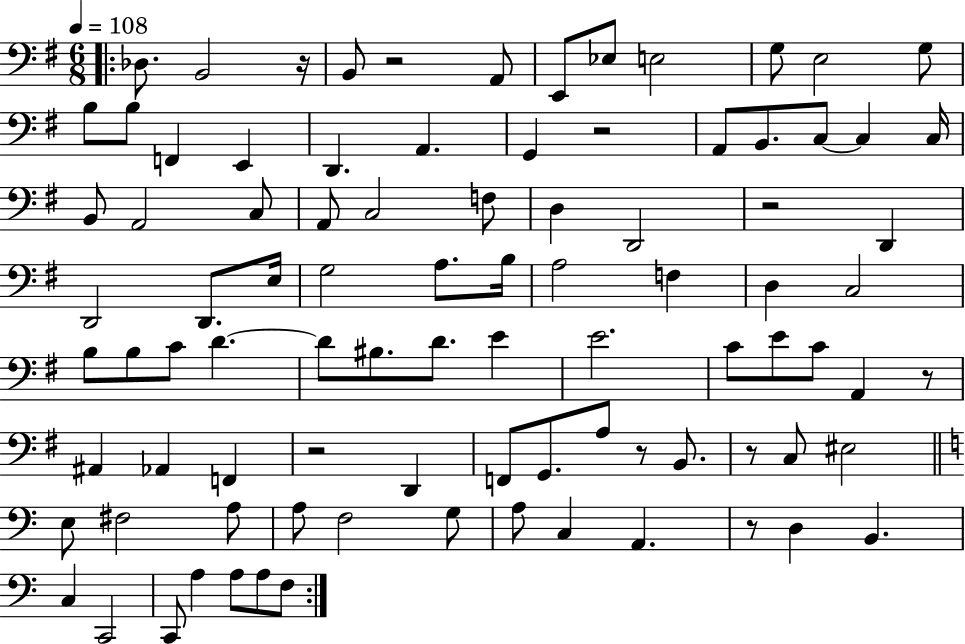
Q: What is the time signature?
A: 6/8